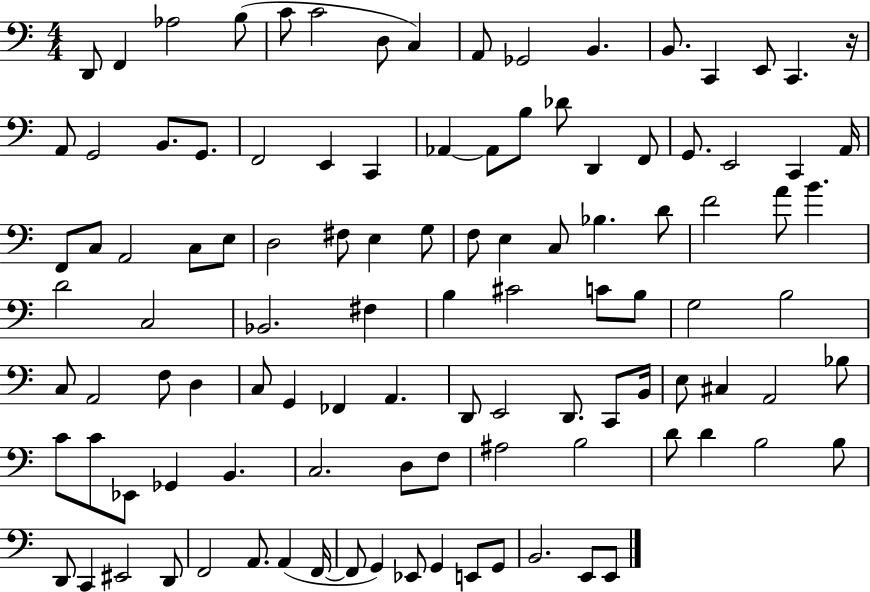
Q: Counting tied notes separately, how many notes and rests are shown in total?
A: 108